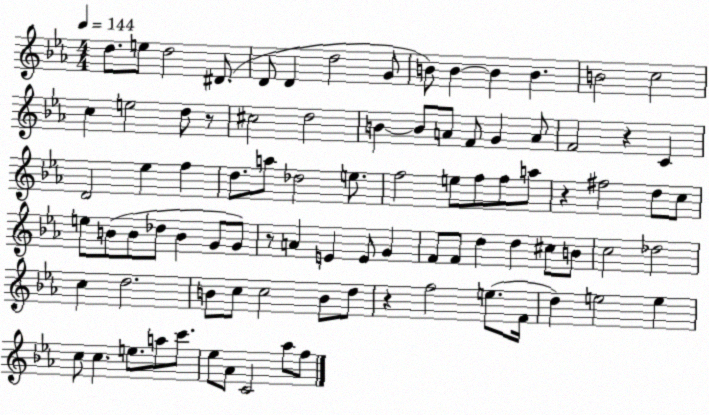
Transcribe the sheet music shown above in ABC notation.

X:1
T:
M:4/4
L:1/8
Q:1/4=144
K:Eb
d3/2 =e d4 (^D3/2 | D D2 d4 G | =B) =B2- =B2 =B3 | =B4 c4 |
c2 =e4 d z | ^c4 d4 | =B2- =B =A F G2 =A | F4 z2 C2 |
D4 e2 f2 | d3/2 =a _d4 =e3/2 | f4 =e f f =a | z2 ^f4 d c |
=e (=B =B _d =B2 G G) | z =A2 =E2 =E G2 | F F d2 d2 ^c =B | c4 _d4 |
c2 d6 | =B c c4 =B d | z2 f4 (=e3/2 F/2 | d2) =e4 =e2 |
c c3 =e3/2 =a c'3/2 | e A C4 a f |]